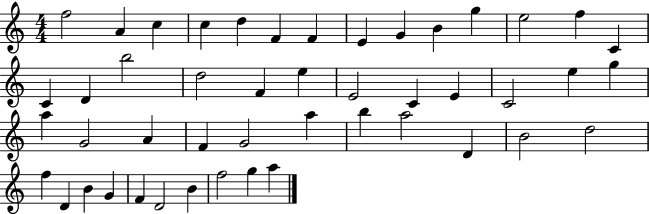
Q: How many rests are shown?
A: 0